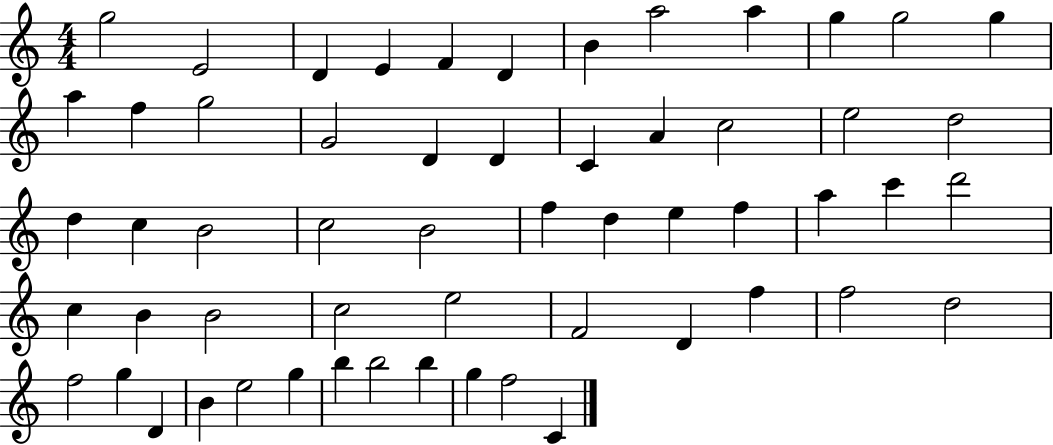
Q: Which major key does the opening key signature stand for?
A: C major